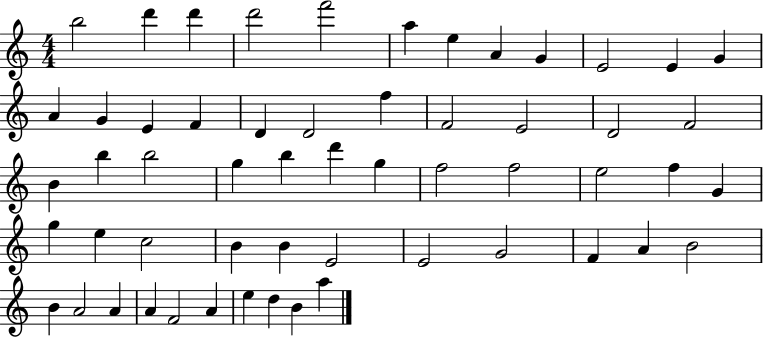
X:1
T:
M:4/4
L:1/8
K:C
b4 d'2 d'2 | d'4 f'4 | a2 e2 A2 G2 | E4 E2 G2 |
A2 G2 E2 F2 | D2 D4 f2 | F4 E4 | D4 F4 |
B2 b2 b4 | g2 b2 d'2 g2 | f4 f4 | e4 f2 G2 |
g2 e2 c4 | B2 B2 E4 | E4 G4 | F2 A2 B4 |
B2 A4 A2 | A2 F4 A2 | e2 d2 B2 a2 |]